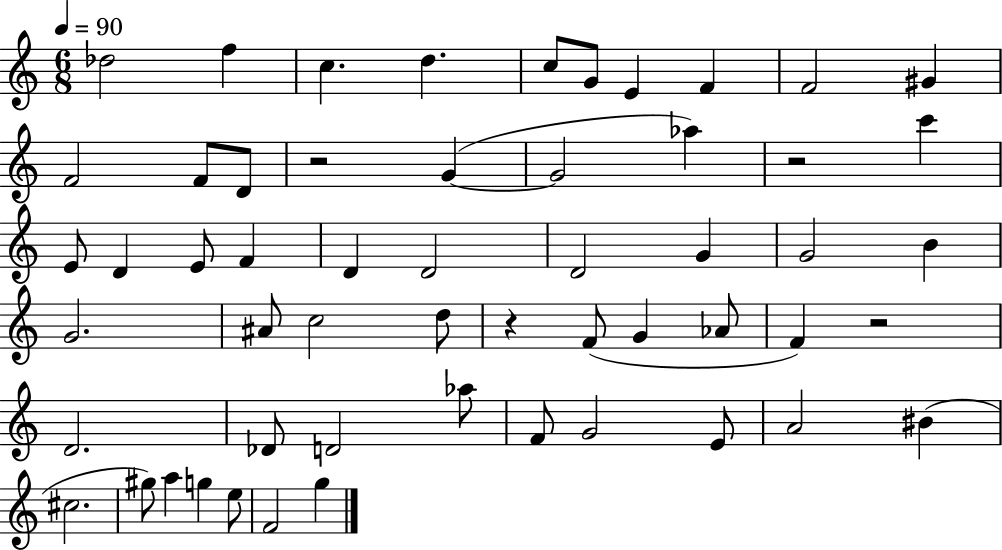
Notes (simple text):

Db5/h F5/q C5/q. D5/q. C5/e G4/e E4/q F4/q F4/h G#4/q F4/h F4/e D4/e R/h G4/q G4/h Ab5/q R/h C6/q E4/e D4/q E4/e F4/q D4/q D4/h D4/h G4/q G4/h B4/q G4/h. A#4/e C5/h D5/e R/q F4/e G4/q Ab4/e F4/q R/h D4/h. Db4/e D4/h Ab5/e F4/e G4/h E4/e A4/h B#4/q C#5/h. G#5/e A5/q G5/q E5/e F4/h G5/q